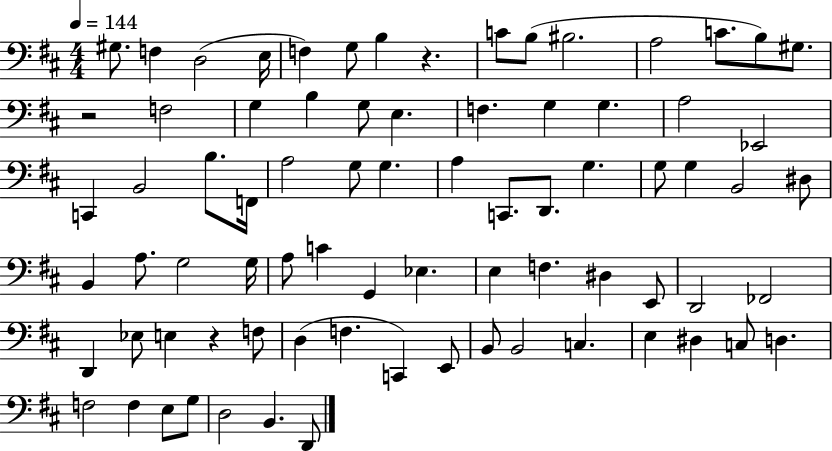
X:1
T:
M:4/4
L:1/8
Q:1/4=144
K:D clef=bass
^G,3/2 =F,2 (D,4 E,/2 | =F,2) G, B,2 z3 | =C (B, ^B,6 | A,4 =C3/2 B,) ^G,3/2 |
z4 =F,4 | G,2 B,2 G, E,3 | =F,3 G,2 G,3 | A,4 _E,,4 |
=C,,2 B,,4 B,3/2 =F,,/2 | A,4 G, G,3 | A,2 =C,,3/2 D,,3/2 G,3 | G, G,2 B,,4 ^D, |
B,,2 A,3/2 G,4 G,/2 | A, =C2 G,,2 _E,3 | E,2 =F,3 ^D,2 E,, | D,,4 _F,,4 |
D,,2 _E, =E,2 z2 =F, | (D,2 =F,3 =C,,2) E,, | B,, B,,4 =C,3 | E,2 ^D,2 =C, =D,3 |
=F,4 =F,2 E, G, | D,4 B,,3 D,, |]